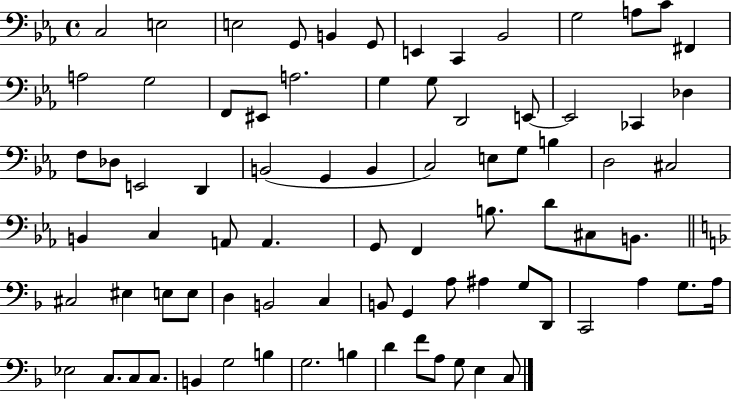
C3/h E3/h E3/h G2/e B2/q G2/e E2/q C2/q Bb2/h G3/h A3/e C4/e F#2/q A3/h G3/h F2/e E#2/e A3/h. G3/q G3/e D2/h E2/e E2/h Cb2/q Db3/q F3/e Db3/e E2/h D2/q B2/h G2/q B2/q C3/h E3/e G3/e B3/q D3/h C#3/h B2/q C3/q A2/e A2/q. G2/e F2/q B3/e. D4/e C#3/e B2/e. C#3/h E#3/q E3/e E3/e D3/q B2/h C3/q B2/e G2/q A3/e A#3/q G3/e D2/e C2/h A3/q G3/e. A3/s Eb3/h C3/e. C3/e C3/e. B2/q G3/h B3/q G3/h. B3/q D4/q F4/e A3/e G3/e E3/q C3/e